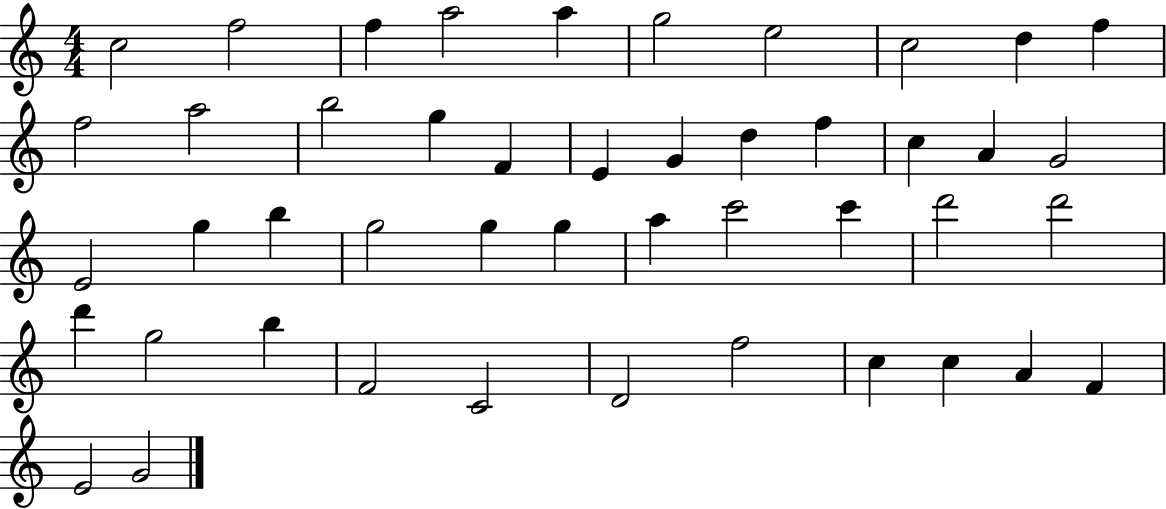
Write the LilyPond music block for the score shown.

{
  \clef treble
  \numericTimeSignature
  \time 4/4
  \key c \major
  c''2 f''2 | f''4 a''2 a''4 | g''2 e''2 | c''2 d''4 f''4 | \break f''2 a''2 | b''2 g''4 f'4 | e'4 g'4 d''4 f''4 | c''4 a'4 g'2 | \break e'2 g''4 b''4 | g''2 g''4 g''4 | a''4 c'''2 c'''4 | d'''2 d'''2 | \break d'''4 g''2 b''4 | f'2 c'2 | d'2 f''2 | c''4 c''4 a'4 f'4 | \break e'2 g'2 | \bar "|."
}